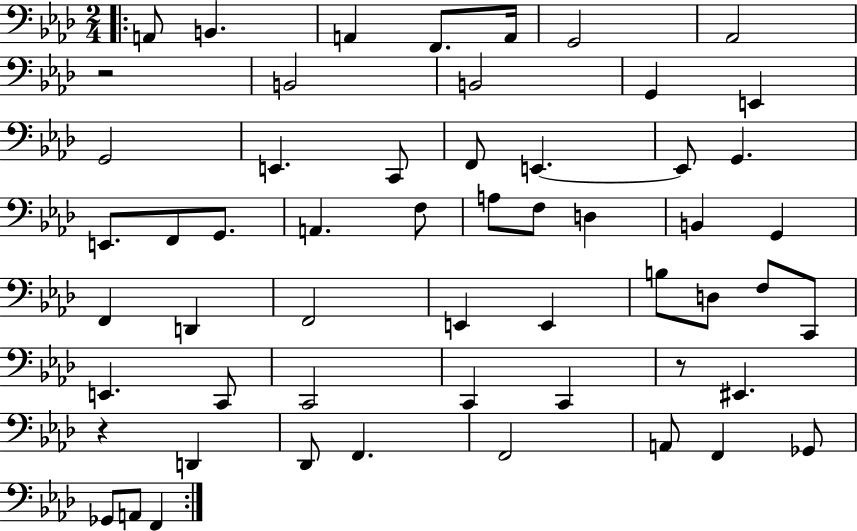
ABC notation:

X:1
T:
M:2/4
L:1/8
K:Ab clef=bass
|: =A,, =B,,3 | =A,,2 F,,3/2 =A,,/2 | G,,4 | A,,4 |
z4 | =B,,4 | =B,,4 | G,,2 =E,,2 |
G,,4 | =E,,3 C,, | F,, =E,,3- | =E,, G,,3 |
=E,,3/2 F,, G,,3/2 | =A,,3 F, | =A, F, =D,2 | =B,,2 G,,2 |
F,,2 =D,,2 | F,,4 | =E,,2 =E,,2 | =B, =D, F, C,, |
=E,,3 C,, | C,,4 | C,,2 C,,2 | z ^E,,3 |
z2 =D,,2 | D,, F,,3 | F,,4 | =A,, F,,2 _G,, |
_G,, =A,, F,,2 :|